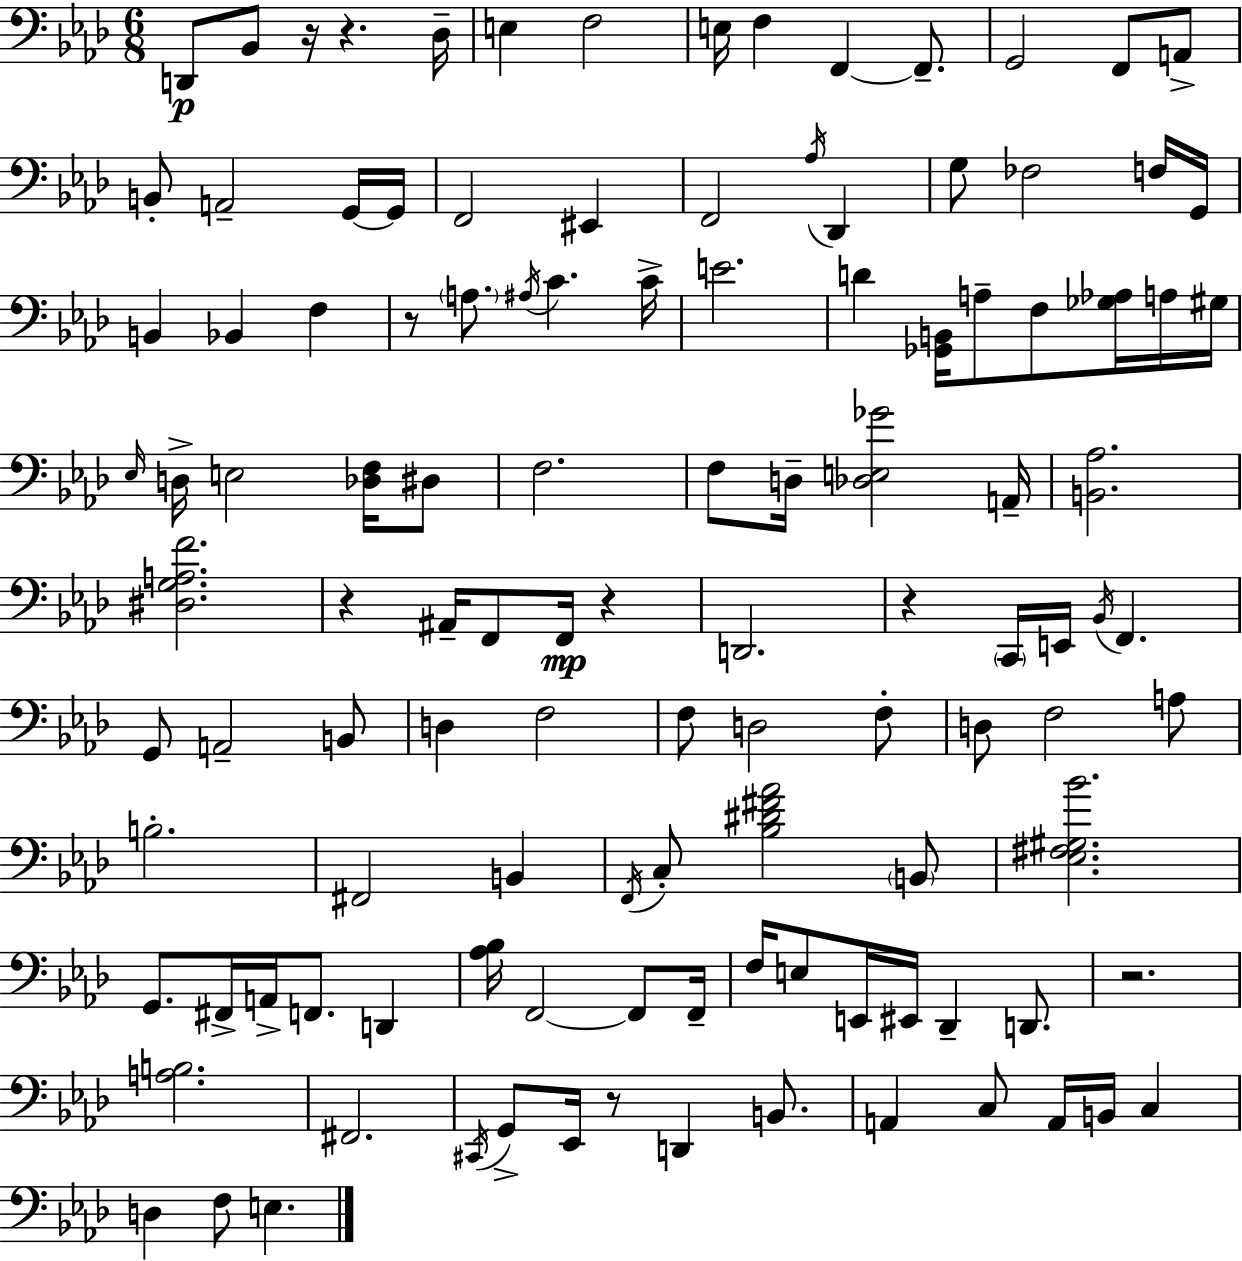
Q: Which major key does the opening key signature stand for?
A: Ab major